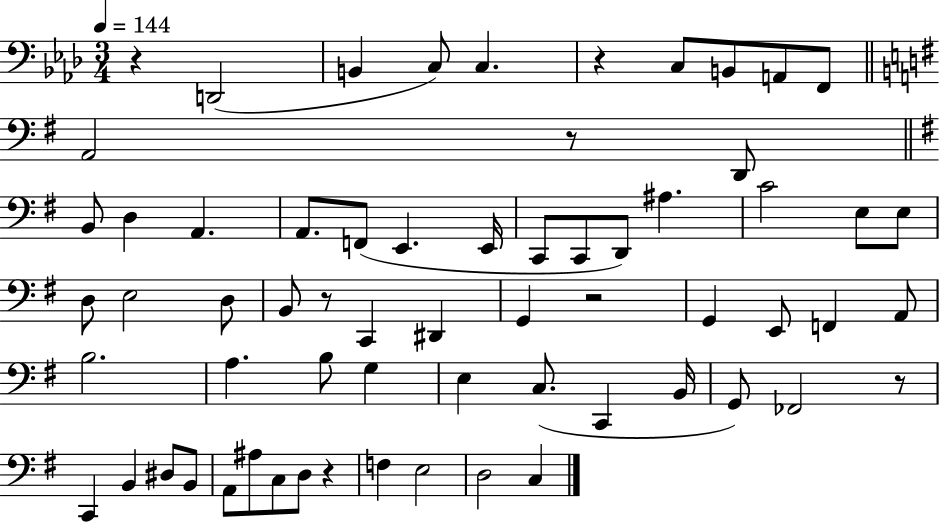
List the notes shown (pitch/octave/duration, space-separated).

R/q D2/h B2/q C3/e C3/q. R/q C3/e B2/e A2/e F2/e A2/h R/e D2/e B2/e D3/q A2/q. A2/e. F2/e E2/q. E2/s C2/e C2/e D2/e A#3/q. C4/h E3/e E3/e D3/e E3/h D3/e B2/e R/e C2/q D#2/q G2/q R/h G2/q E2/e F2/q A2/e B3/h. A3/q. B3/e G3/q E3/q C3/e. C2/q B2/s G2/e Fb2/h R/e C2/q B2/q D#3/e B2/e A2/e A#3/e C3/e D3/e R/q F3/q E3/h D3/h C3/q